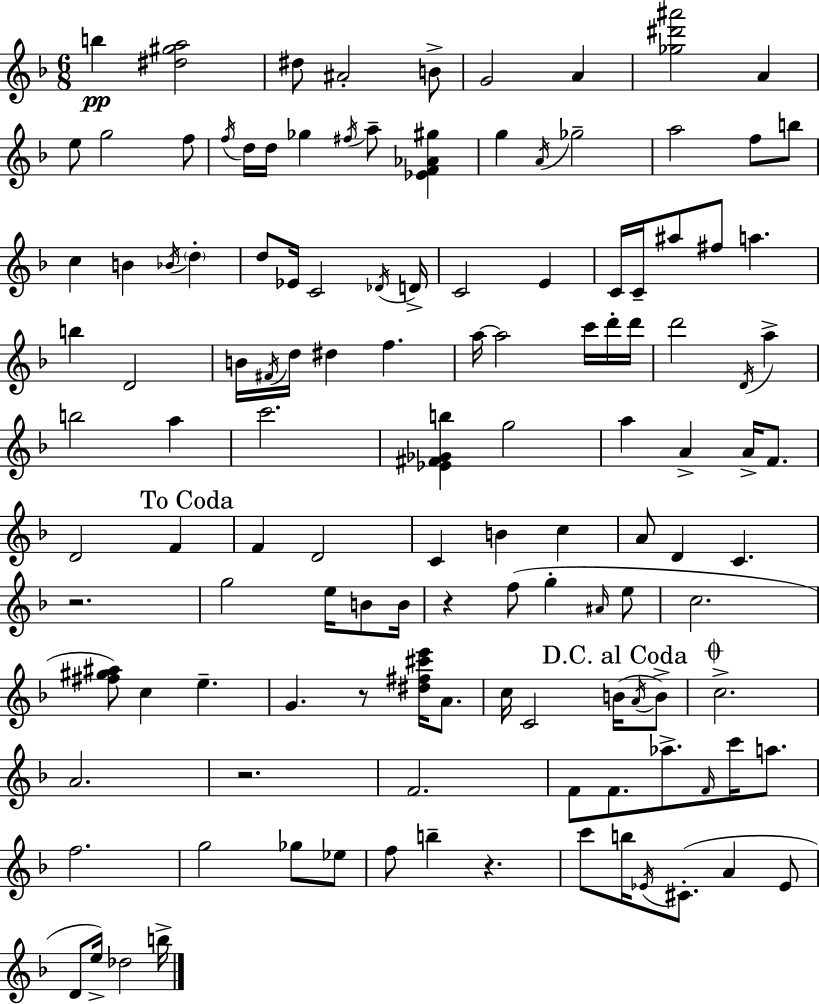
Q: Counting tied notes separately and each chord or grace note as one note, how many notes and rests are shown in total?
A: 125